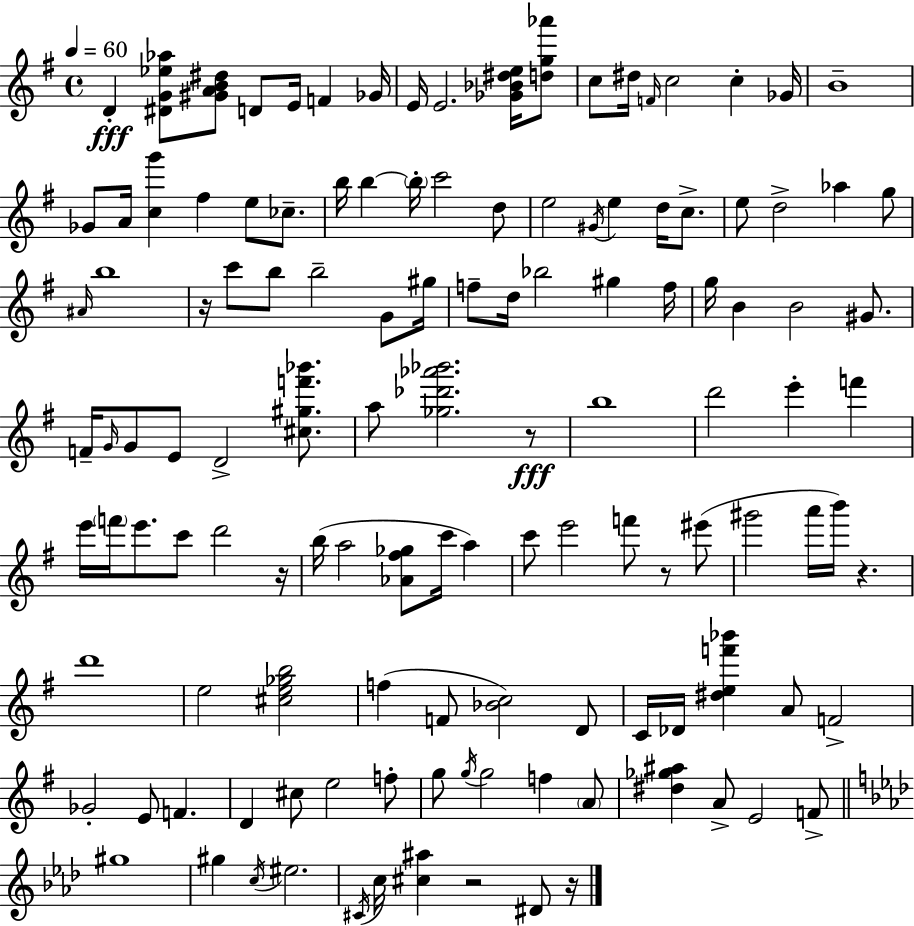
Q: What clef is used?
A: treble